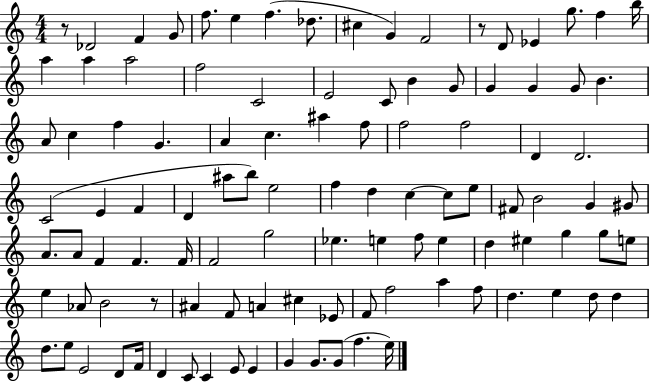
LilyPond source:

{
  \clef treble
  \numericTimeSignature
  \time 4/4
  \key c \major
  r8 des'2 f'4 g'8 | f''8. e''4 f''4.( des''8. | cis''4 g'4) f'2 | r8 d'8 ees'4 g''8. f''4 b''16 | \break a''4 a''4 a''2 | f''2 c'2 | e'2 c'8 b'4 g'8 | g'4 g'4 g'8 b'4. | \break a'8 c''4 f''4 g'4. | a'4 c''4. ais''4 f''8 | f''2 f''2 | d'4 d'2. | \break c'2( e'4 f'4 | d'4 ais''8 b''8) e''2 | f''4 d''4 c''4~ c''8 e''8 | fis'8 b'2 g'4 gis'8 | \break a'8. a'8 f'4 f'4. f'16 | f'2 g''2 | ees''4. e''4 f''8 e''4 | d''4 eis''4 g''4 g''8 e''8 | \break e''4 aes'8 b'2 r8 | ais'4 f'8 a'4 cis''4 ees'8 | f'8 f''2 a''4 f''8 | d''4. e''4 d''8 d''4 | \break d''8. e''8 e'2 d'8 f'16 | d'4 c'8 c'4 e'8 e'4 | g'4 g'8. g'8( f''4. e''16) | \bar "|."
}